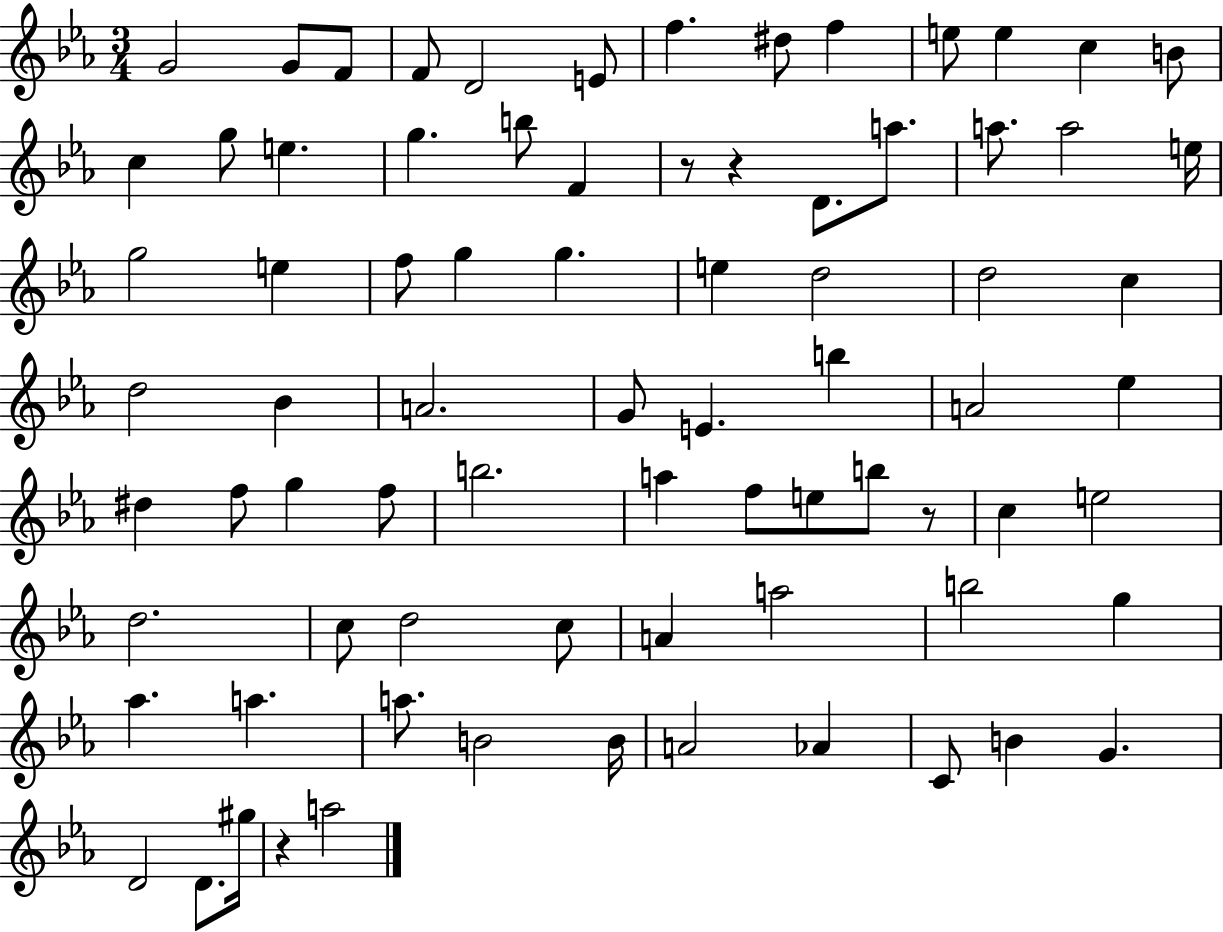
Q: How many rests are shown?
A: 4